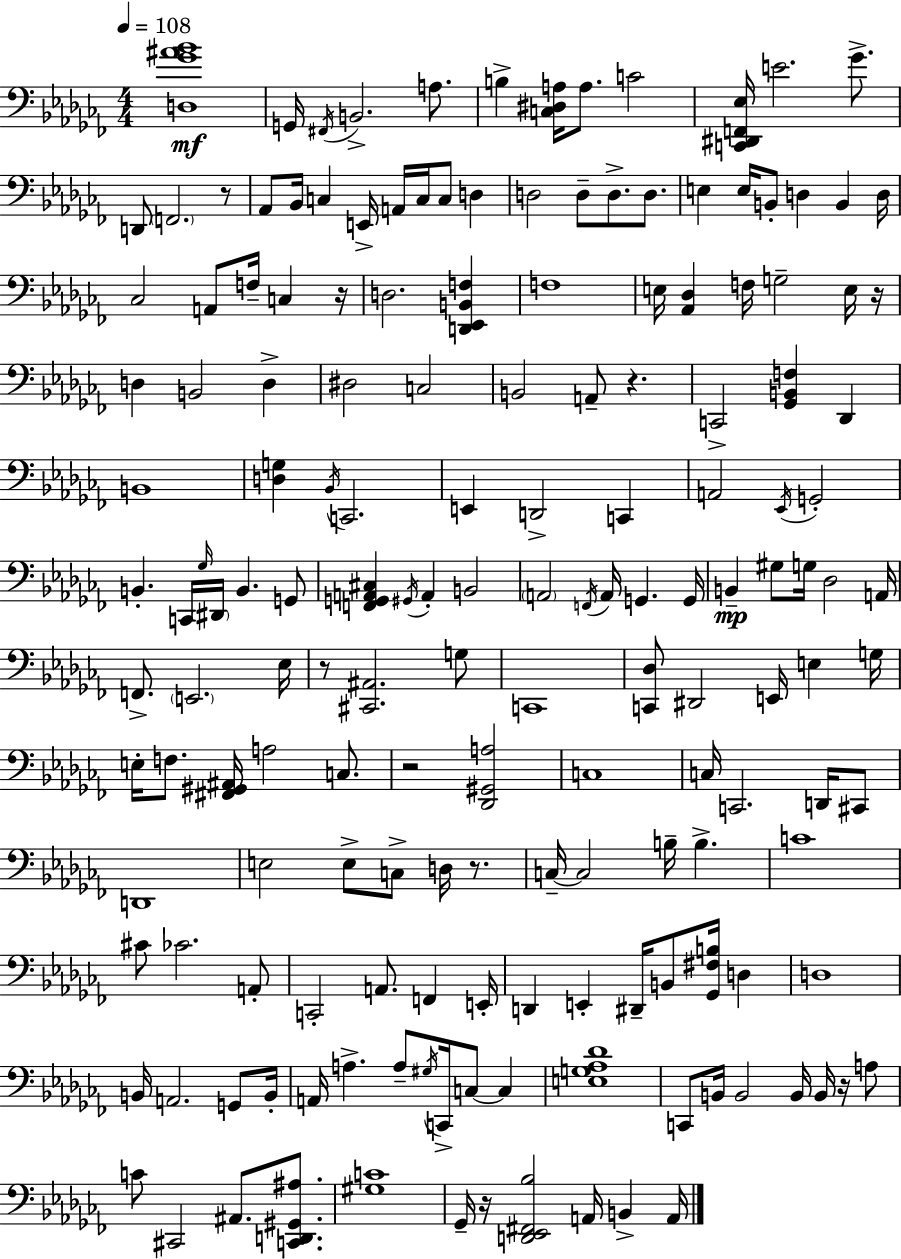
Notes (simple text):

[D3,Gb4,A#4,Bb4]/w G2/s {F#2/s} B2/h. A3/e. B3/q [C3,D#3,A3]/s A3/e. C4/h [C2,D#2,F2,Eb3]/s E4/h. Gb4/e. D2/e F2/h. R/e Ab2/e Bb2/s C3/q E2/s A2/s C3/s C3/e D3/q D3/h D3/e D3/e. D3/e. E3/q E3/s B2/e D3/q B2/q D3/s Cb3/h A2/e F3/s C3/q R/s D3/h. [D2,Eb2,B2,F3]/q F3/w E3/s [Ab2,Db3]/q F3/s G3/h E3/s R/s D3/q B2/h D3/q D#3/h C3/h B2/h A2/e R/q. C2/h [Gb2,B2,F3]/q Db2/q B2/w [D3,G3]/q {Bb2/s} C2/h. E2/q D2/h C2/q A2/h {Eb2/s} G2/h B2/q. C2/s {Gb3/s} D#2/s B2/q. G2/e [F2,G2,A2,C#3]/q {G#2/s} A2/q B2/h A2/h {F2/s} A2/s G2/q. G2/s B2/q G#3/e G3/s Db3/h A2/s F2/e. E2/h. Eb3/s R/e [C#2,A#2]/h. G3/e C2/w [C2,Db3]/e D#2/h E2/s E3/q G3/s E3/s F3/e. [F#2,G#2,A#2]/s A3/h C3/e. R/h [Db2,G#2,A3]/h C3/w C3/s C2/h. D2/s C#2/e D2/w E3/h E3/e C3/e D3/s R/e. C3/s C3/h B3/s B3/q. C4/w C#4/e Cb4/h. A2/e C2/h A2/e. F2/q E2/s D2/q E2/q D#2/s B2/e [Gb2,F#3,B3]/s D3/q D3/w B2/s A2/h. G2/e B2/s A2/s A3/q. A3/e {G#3/s} C2/s C3/e C3/q [E3,G3,Ab3,Db4]/w C2/e B2/s B2/h B2/s B2/s R/s A3/e C4/e C#2/h A#2/e. [C2,D2,G#2,A#3]/e. [G#3,C4]/w Gb2/s R/s [D2,Eb2,F#2,Bb3]/h A2/s B2/q A2/s